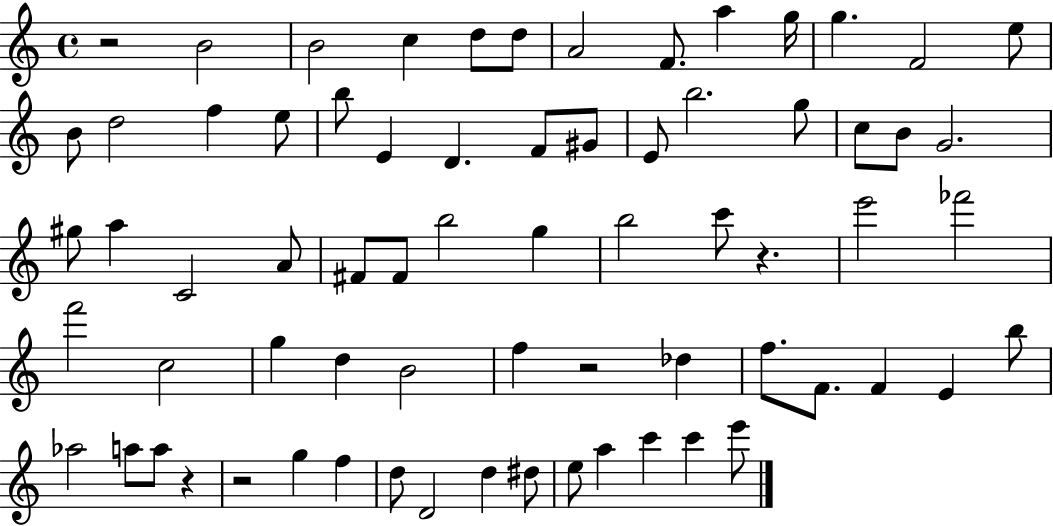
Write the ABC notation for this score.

X:1
T:
M:C
L:1/8
K:C
z4 B4 | B4 c2 d d | A4 F3/2 a2 g/2 | g3 F4 e |
B d4 f2 e | b E2 D3 F ^G | E b6 g | c B G6 |
^g a2 C4 A | ^F ^F b4 g2 | b4 c' z3 | e'4 _f'4 |
f'4 c4 | g2 d2 B4 | f2 z4 _d2 | f3/2 F3/2 F2 E2 b |
_a4 =a =a z2 | z4 g2 f2 | d D4 d2 ^d | e a2 c'2 c'2 e' |]